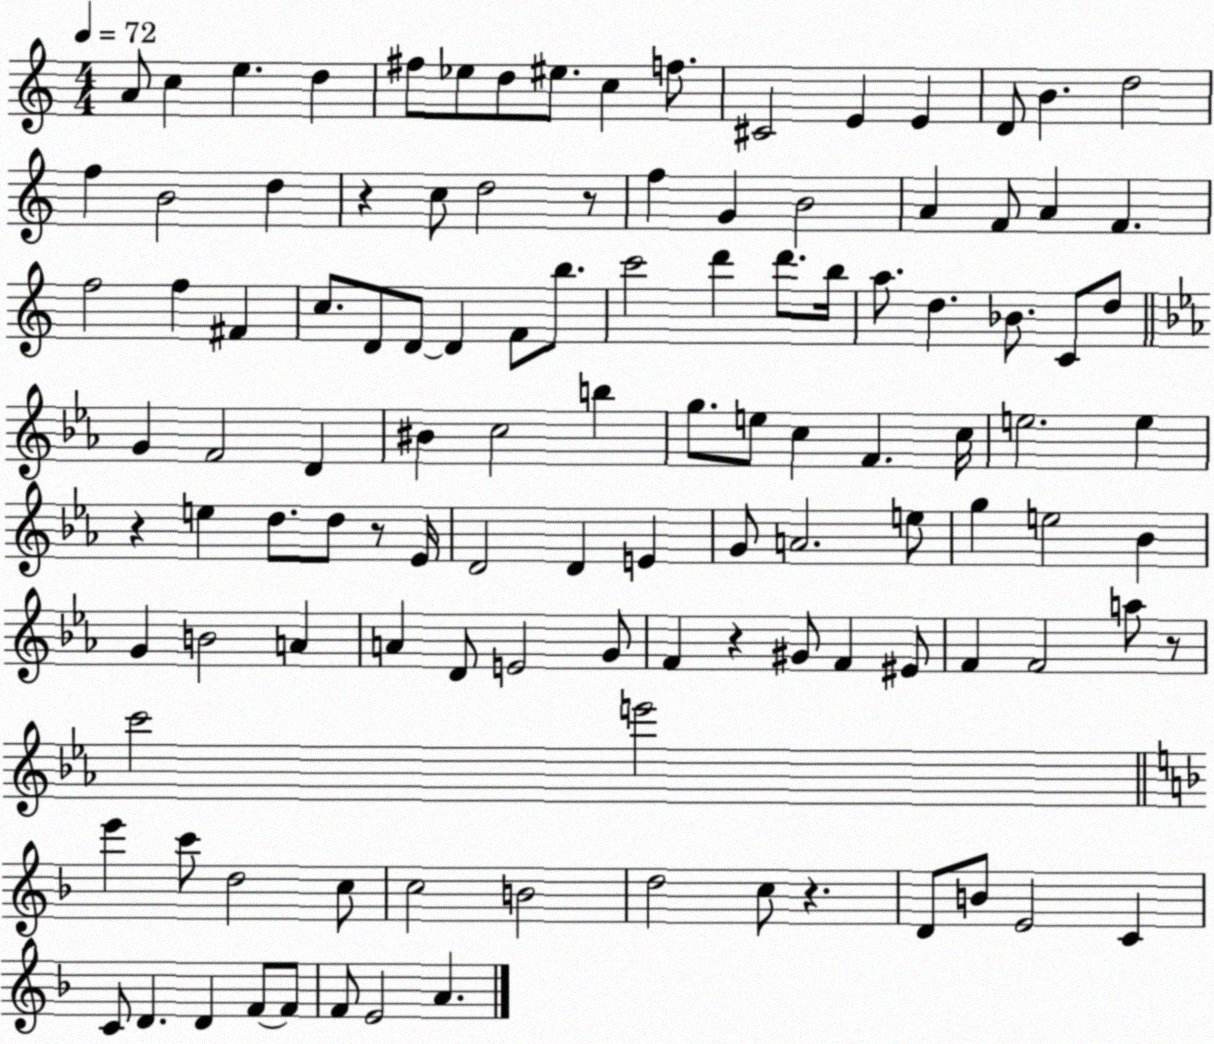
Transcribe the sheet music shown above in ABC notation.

X:1
T:
M:4/4
L:1/8
Q:1/4=72
K:C
A c2 e3 d2 | ^f _e d ^e3/2 c2 =f3/2 | ^C4 E2 E2 | D B3 d4 |
f2 B4 d2 | z2 c d4 z | f2 G2 B4 | A2 F A2 F3 |
f4 f2 ^F2 | c3/2 D D- D2 F b3/2 | c'4 d'2 d'3/2 b/2 | a3/2 d3 _B3/2 C d ||
K:Cm
G2 F4 D2 | ^B2 c4 =b2 | g3/2 =e c2 F3 c/2 | =e6 =e2 |
z2 =e2 d3/2 d z _E/2 | D4 D2 =E2 | G =A6 =e | g2 =e4 B2 |
G2 =B4 =A2 | =A2 D =E4 G | F2 z2 ^G F2 ^E | F2 F4 =a z |
c'4 =e'4 ||
K:F
e'2 c' d4 c | c4 =B4 | d4 c z3 | D =B E4 C2 |
C D3 D2 F- F | F E4 A3 |]